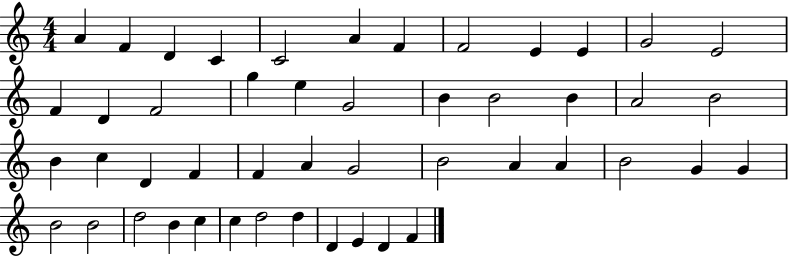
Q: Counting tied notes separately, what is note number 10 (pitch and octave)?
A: E4